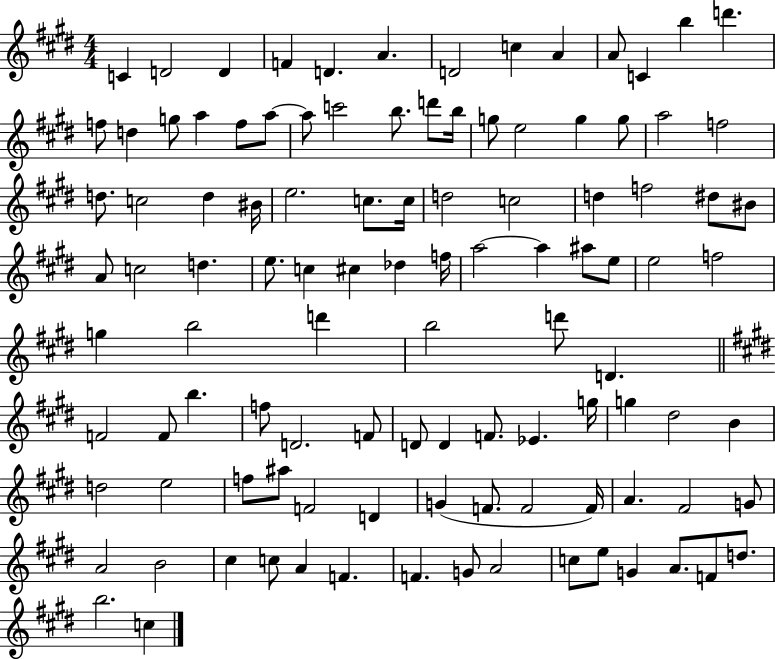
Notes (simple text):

C4/q D4/h D4/q F4/q D4/q. A4/q. D4/h C5/q A4/q A4/e C4/q B5/q D6/q. F5/e D5/q G5/e A5/q F5/e A5/e A5/e C6/h B5/e. D6/e B5/s G5/e E5/h G5/q G5/e A5/h F5/h D5/e. C5/h D5/q B#4/s E5/h. C5/e. C5/s D5/h C5/h D5/q F5/h D#5/e B#4/e A4/e C5/h D5/q. E5/e. C5/q C#5/q Db5/q F5/s A5/h A5/q A#5/e E5/e E5/h F5/h G5/q B5/h D6/q B5/h D6/e D4/q. F4/h F4/e B5/q. F5/e D4/h. F4/e D4/e D4/q F4/e. Eb4/q. G5/s G5/q D#5/h B4/q D5/h E5/h F5/e A#5/e F4/h D4/q G4/q F4/e. F4/h F4/s A4/q. F#4/h G4/e A4/h B4/h C#5/q C5/e A4/q F4/q. F4/q. G4/e A4/h C5/e E5/e G4/q A4/e. F4/e D5/e. B5/h. C5/q